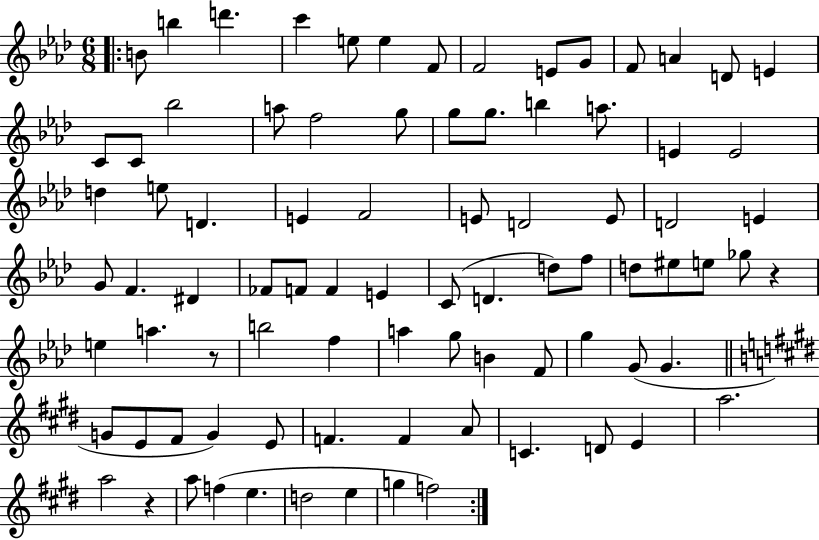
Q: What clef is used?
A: treble